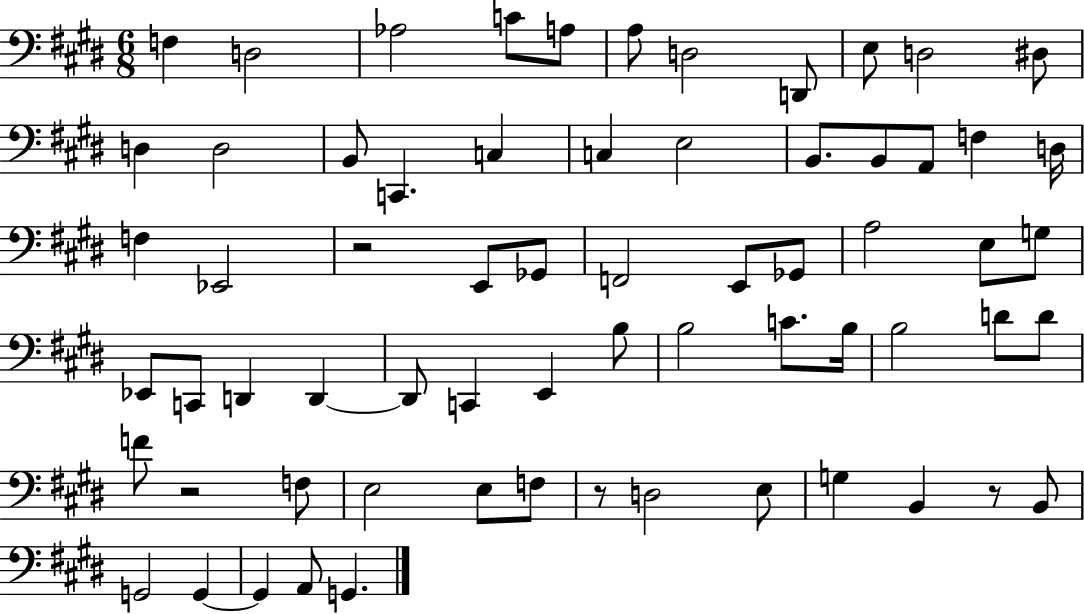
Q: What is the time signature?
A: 6/8